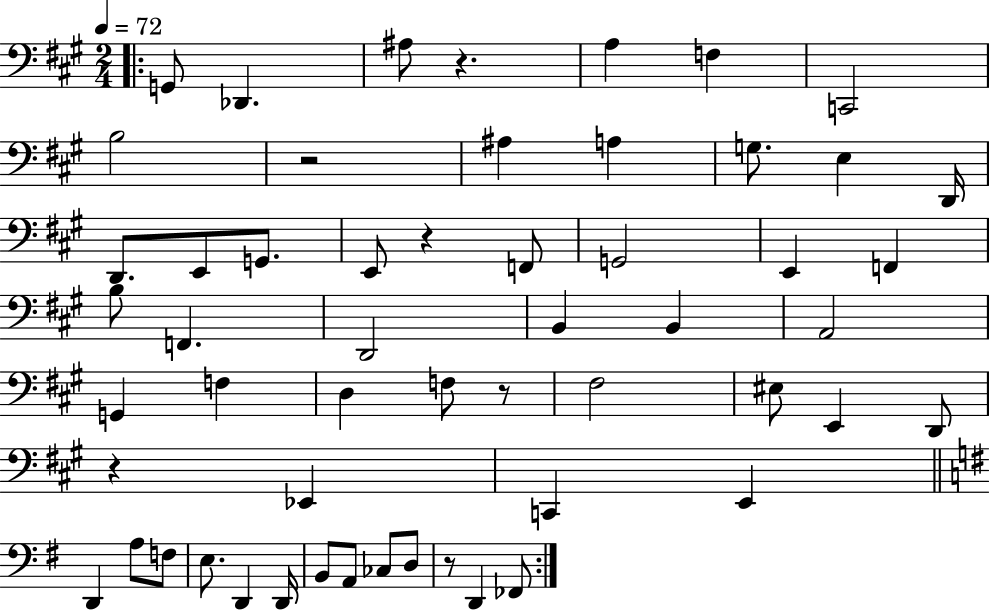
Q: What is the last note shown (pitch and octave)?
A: Fb2